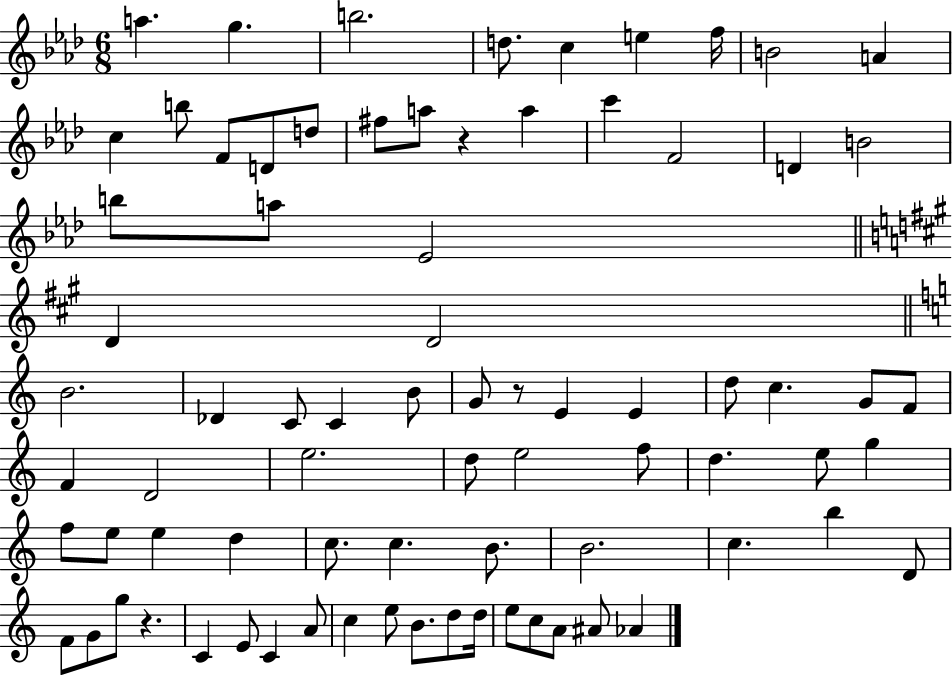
A5/q. G5/q. B5/h. D5/e. C5/q E5/q F5/s B4/h A4/q C5/q B5/e F4/e D4/e D5/e F#5/e A5/e R/q A5/q C6/q F4/h D4/q B4/h B5/e A5/e Eb4/h D4/q D4/h B4/h. Db4/q C4/e C4/q B4/e G4/e R/e E4/q E4/q D5/e C5/q. G4/e F4/e F4/q D4/h E5/h. D5/e E5/h F5/e D5/q. E5/e G5/q F5/e E5/e E5/q D5/q C5/e. C5/q. B4/e. B4/h. C5/q. B5/q D4/e F4/e G4/e G5/e R/q. C4/q E4/e C4/q A4/e C5/q E5/e B4/e. D5/e D5/s E5/e C5/e A4/e A#4/e Ab4/q